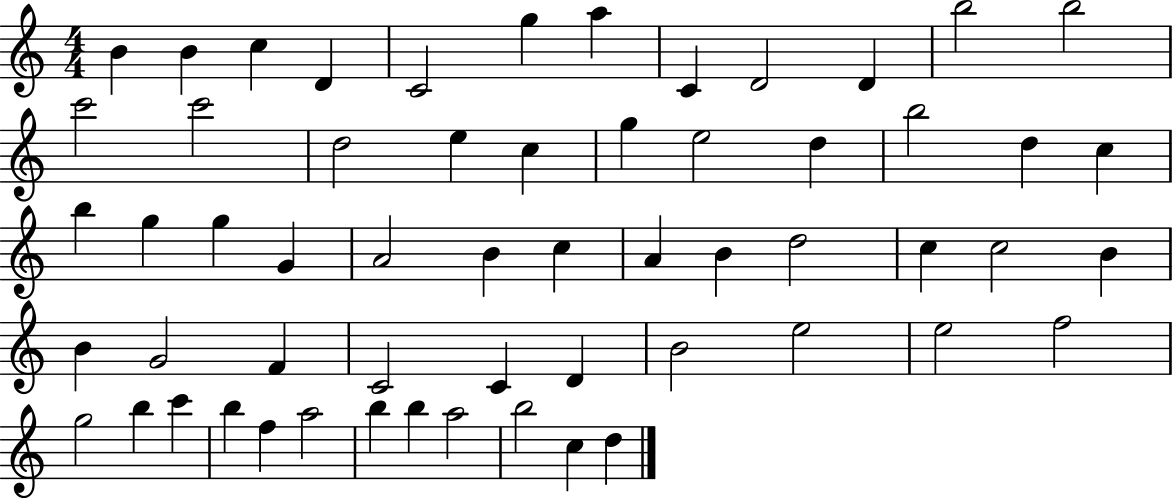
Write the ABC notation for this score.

X:1
T:
M:4/4
L:1/8
K:C
B2 B2 c2 D2 | C4 g2 a2 | C2 D4 D2 | b4 b4 |
c'4 c'4 | d4 e2 c2 | g2 e4 d2 | b4 d2 c2 |
b2 g2 g2 G2 | A4 B2 c2 | A2 B2 d4 | c2 c4 B2 |
B2 G4 F2 | C4 C2 D2 | B4 e4 | e4 f4 |
g4 b2 c'2 | b2 f2 a4 | b2 b2 a4 | b4 c2 d2 |]